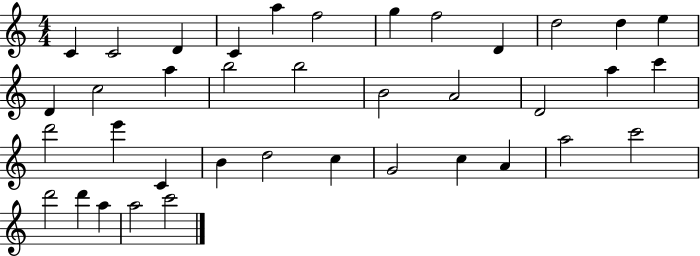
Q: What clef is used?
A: treble